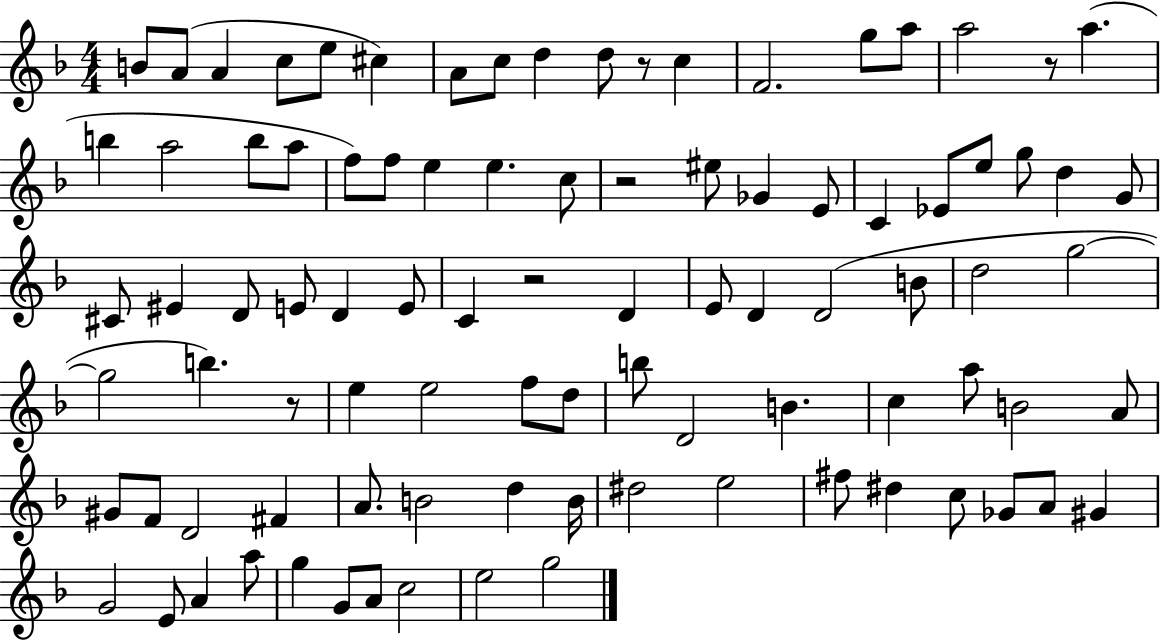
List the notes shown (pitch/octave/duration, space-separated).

B4/e A4/e A4/q C5/e E5/e C#5/q A4/e C5/e D5/q D5/e R/e C5/q F4/h. G5/e A5/e A5/h R/e A5/q. B5/q A5/h B5/e A5/e F5/e F5/e E5/q E5/q. C5/e R/h E#5/e Gb4/q E4/e C4/q Eb4/e E5/e G5/e D5/q G4/e C#4/e E#4/q D4/e E4/e D4/q E4/e C4/q R/h D4/q E4/e D4/q D4/h B4/e D5/h G5/h G5/h B5/q. R/e E5/q E5/h F5/e D5/e B5/e D4/h B4/q. C5/q A5/e B4/h A4/e G#4/e F4/e D4/h F#4/q A4/e. B4/h D5/q B4/s D#5/h E5/h F#5/e D#5/q C5/e Gb4/e A4/e G#4/q G4/h E4/e A4/q A5/e G5/q G4/e A4/e C5/h E5/h G5/h